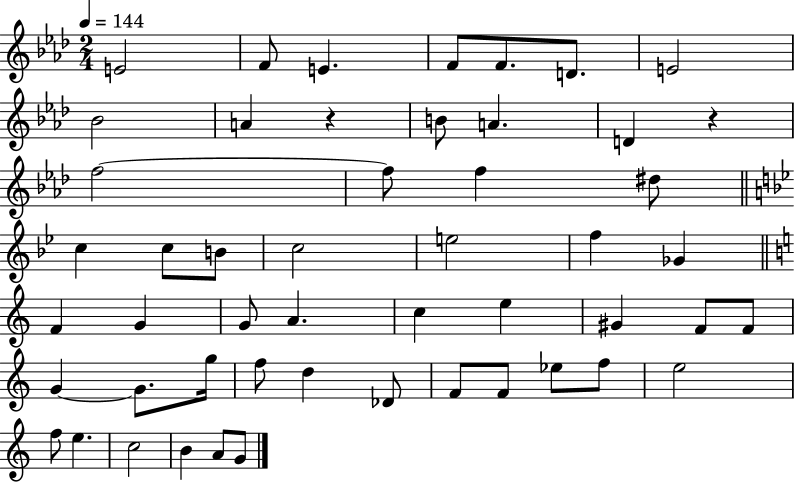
{
  \clef treble
  \numericTimeSignature
  \time 2/4
  \key aes \major
  \tempo 4 = 144
  e'2 | f'8 e'4. | f'8 f'8. d'8. | e'2 | \break bes'2 | a'4 r4 | b'8 a'4. | d'4 r4 | \break f''2~ | f''8 f''4 dis''8 | \bar "||" \break \key g \minor c''4 c''8 b'8 | c''2 | e''2 | f''4 ges'4 | \break \bar "||" \break \key a \minor f'4 g'4 | g'8 a'4. | c''4 e''4 | gis'4 f'8 f'8 | \break g'4~ g'8. g''16 | f''8 d''4 des'8 | f'8 f'8 ees''8 f''8 | e''2 | \break f''8 e''4. | c''2 | b'4 a'8 g'8 | \bar "|."
}